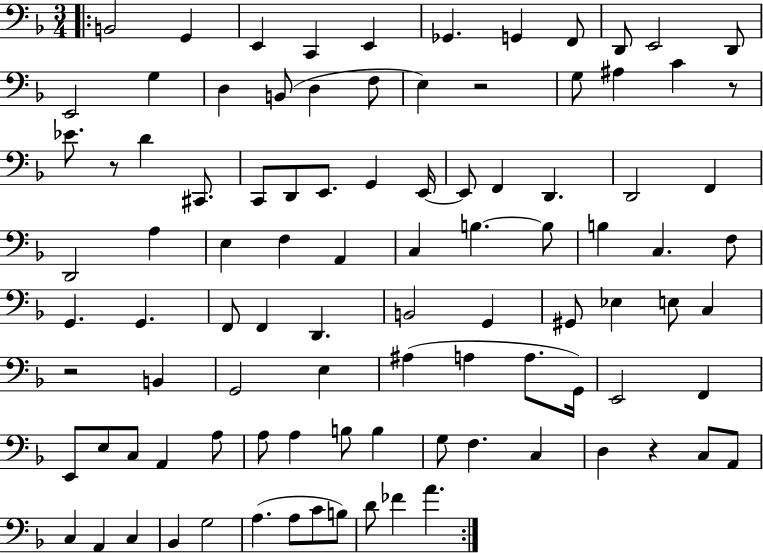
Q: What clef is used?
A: bass